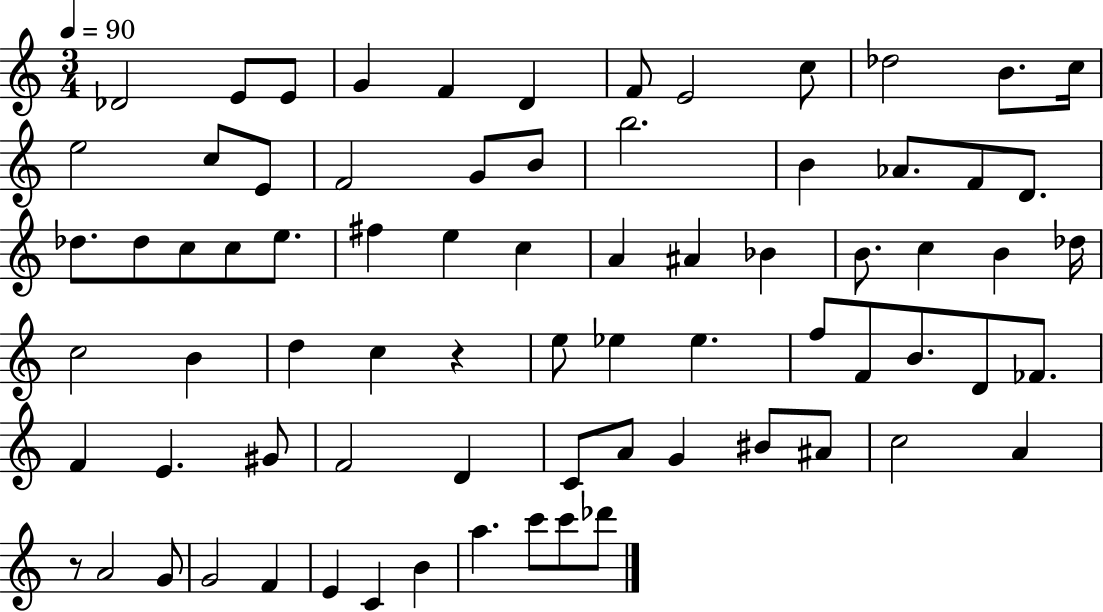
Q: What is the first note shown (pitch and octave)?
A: Db4